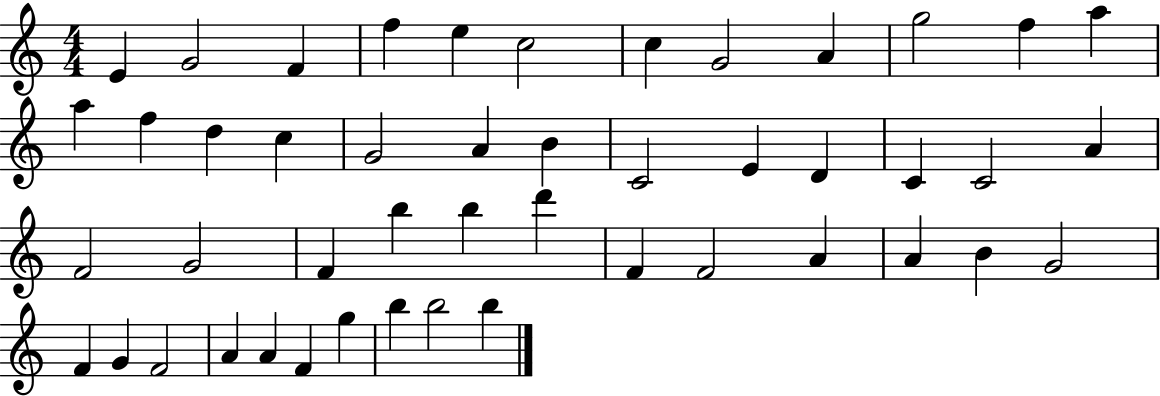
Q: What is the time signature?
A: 4/4